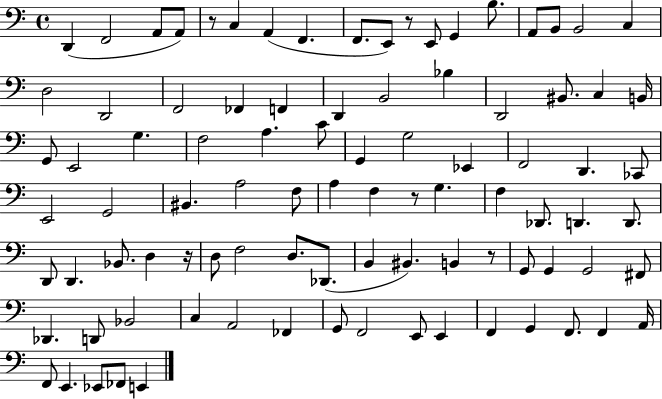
D2/q F2/h A2/e A2/e R/e C3/q A2/q F2/q. F2/e. E2/e R/e E2/e G2/q B3/e. A2/e B2/e B2/h C3/q D3/h D2/h F2/h Fb2/q F2/q D2/q B2/h Bb3/q D2/h B#2/e. C3/q B2/s G2/e E2/h G3/q. F3/h A3/q. C4/e G2/q G3/h Eb2/q F2/h D2/q. Cb2/e E2/h G2/h B#2/q. A3/h F3/e A3/q F3/q R/e G3/q. F3/q Db2/e. D2/q. D2/e. D2/e D2/q. Bb2/e. D3/q R/s D3/e F3/h D3/e. Db2/e. B2/q B#2/q. B2/q R/e G2/e G2/q G2/h F#2/e Db2/q. D2/e Bb2/h C3/q A2/h Fb2/q G2/e F2/h E2/e E2/q F2/q G2/q F2/e. F2/q A2/s F2/e E2/q. Eb2/e Fb2/e E2/q